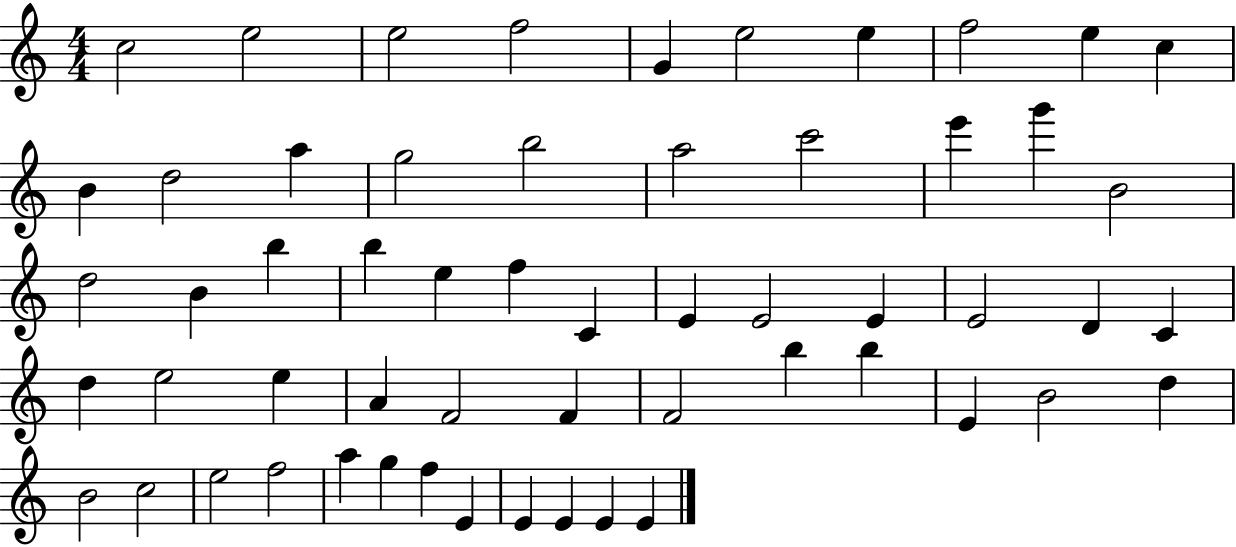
C5/h E5/h E5/h F5/h G4/q E5/h E5/q F5/h E5/q C5/q B4/q D5/h A5/q G5/h B5/h A5/h C6/h E6/q G6/q B4/h D5/h B4/q B5/q B5/q E5/q F5/q C4/q E4/q E4/h E4/q E4/h D4/q C4/q D5/q E5/h E5/q A4/q F4/h F4/q F4/h B5/q B5/q E4/q B4/h D5/q B4/h C5/h E5/h F5/h A5/q G5/q F5/q E4/q E4/q E4/q E4/q E4/q